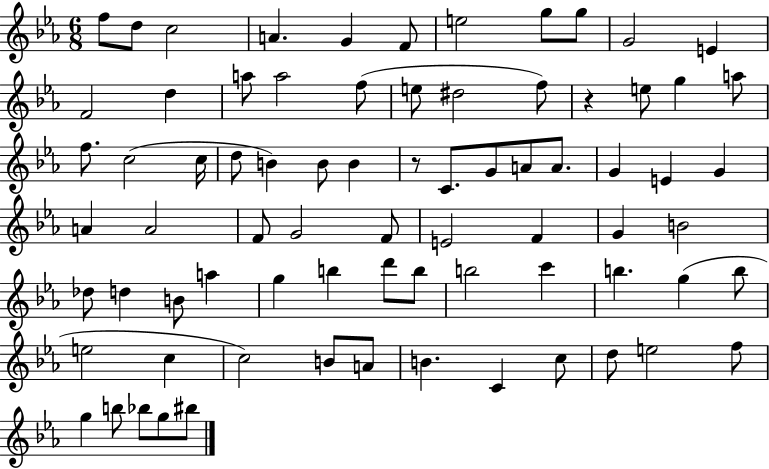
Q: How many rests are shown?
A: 2